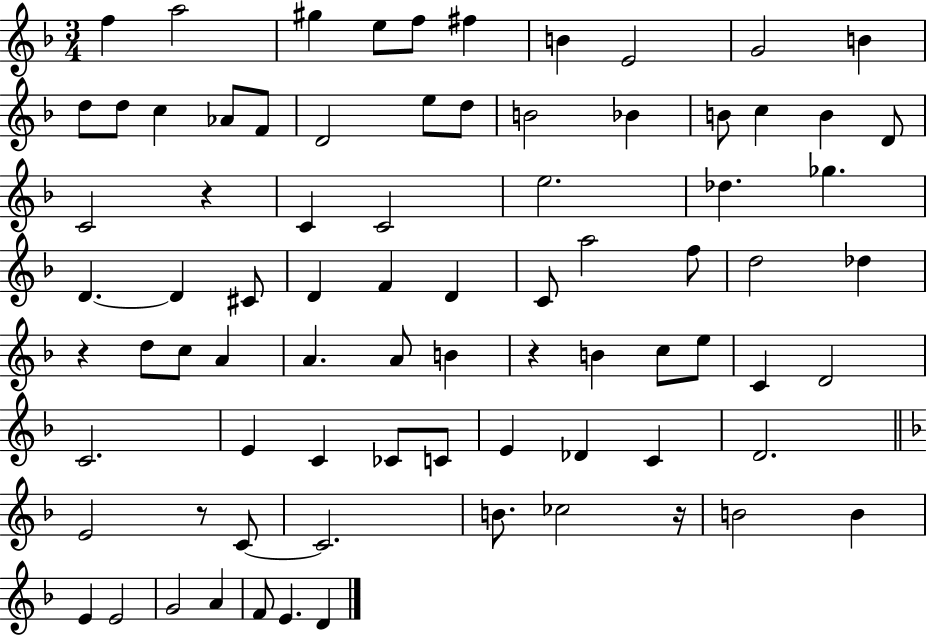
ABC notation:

X:1
T:
M:3/4
L:1/8
K:F
f2 a4 | ^g2 e f ^f2 | =B2 E4 | G4 =B2 |
d d c2 _A F | D4 e d | =B4 _B2 | =B c2 =B2 D |
C4 z2 | C2 C4 | e6 | _d3 _g3 |
D3- D2 ^C | D2 F2 D2 | C a4 f | d4 _d2 |
z2 d c A2 | A3 A =B2 | z2 =B2 c e | C2 D4 |
C6 | E2 C2 _C =C | E2 _D2 C2 | D6 ||
K:Dm
E4 z C- | C6 | =B3/2 _c4 z/2 | =B4 =B2 |
E2 E4 | G4 A2 | F E3 D2 |]